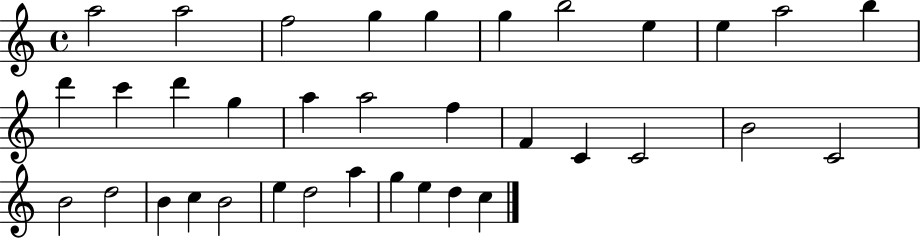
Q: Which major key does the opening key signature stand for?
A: C major